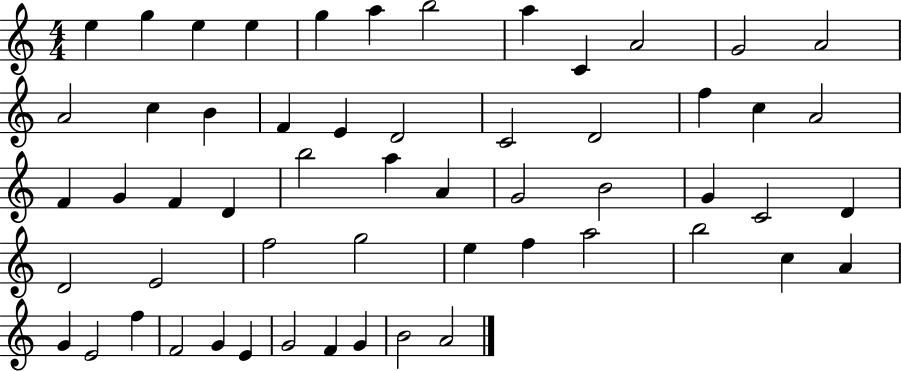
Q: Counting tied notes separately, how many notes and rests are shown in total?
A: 56